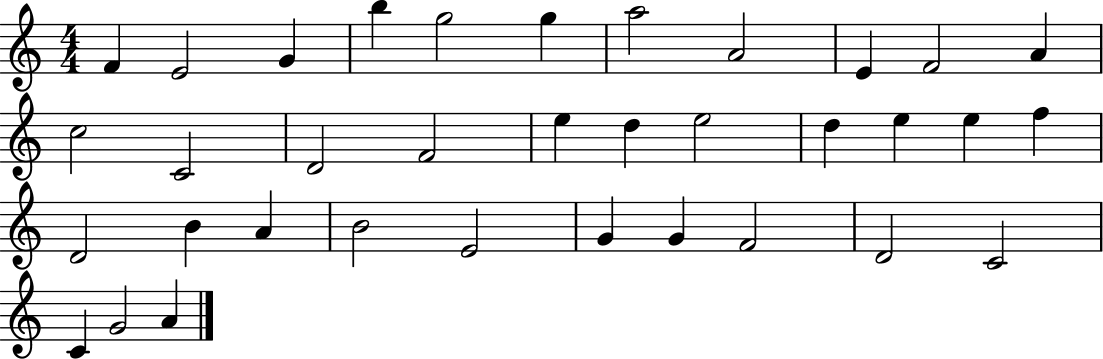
F4/q E4/h G4/q B5/q G5/h G5/q A5/h A4/h E4/q F4/h A4/q C5/h C4/h D4/h F4/h E5/q D5/q E5/h D5/q E5/q E5/q F5/q D4/h B4/q A4/q B4/h E4/h G4/q G4/q F4/h D4/h C4/h C4/q G4/h A4/q